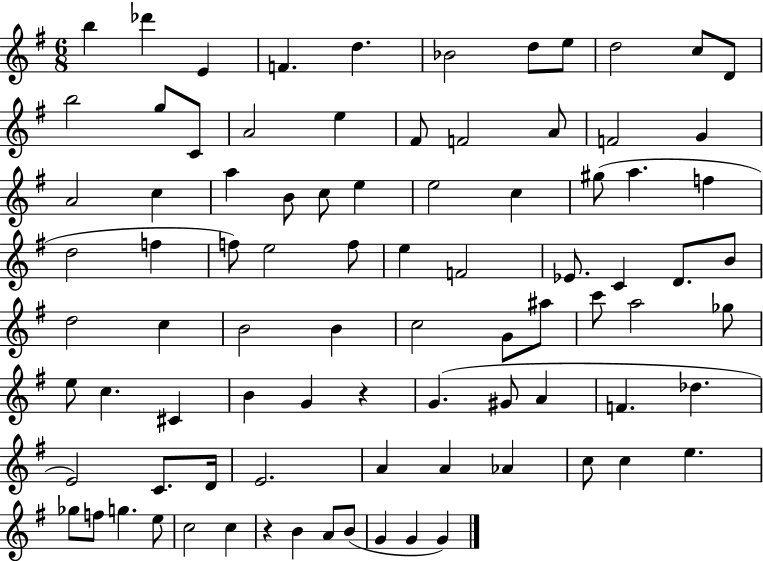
{
  \clef treble
  \numericTimeSignature
  \time 6/8
  \key g \major
  b''4 des'''4 e'4 | f'4. d''4. | bes'2 d''8 e''8 | d''2 c''8 d'8 | \break b''2 g''8 c'8 | a'2 e''4 | fis'8 f'2 a'8 | f'2 g'4 | \break a'2 c''4 | a''4 b'8 c''8 e''4 | e''2 c''4 | gis''8( a''4. f''4 | \break d''2 f''4 | f''8) e''2 f''8 | e''4 f'2 | ees'8. c'4 d'8. b'8 | \break d''2 c''4 | b'2 b'4 | c''2 g'8 ais''8 | c'''8 a''2 ges''8 | \break e''8 c''4. cis'4 | b'4 g'4 r4 | g'4.( gis'8 a'4 | f'4. des''4. | \break e'2) c'8. d'16 | e'2. | a'4 a'4 aes'4 | c''8 c''4 e''4. | \break ges''8 f''8 g''4. e''8 | c''2 c''4 | r4 b'4 a'8 b'8( | g'4 g'4 g'4) | \break \bar "|."
}